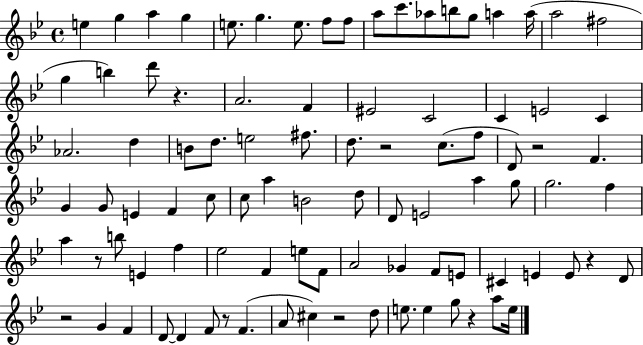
{
  \clef treble
  \time 4/4
  \defaultTimeSignature
  \key bes \major
  e''4 g''4 a''4 g''4 | e''8. g''4. e''8. f''8 f''8 | a''8 c'''8. aes''8 b''8 g''8 a''4 a''16( | a''2 fis''2 | \break g''4 b''4) d'''8 r4. | a'2. f'4 | eis'2 c'2 | c'4 e'2 c'4 | \break aes'2. d''4 | b'8 d''8. e''2 fis''8. | d''8. r2 c''8.( f''8 | d'8) r2 f'4. | \break g'4 g'8 e'4 f'4 c''8 | c''8 a''4 b'2 d''8 | d'8 e'2 a''4 g''8 | g''2. f''4 | \break a''4 r8 b''8 e'4 f''4 | ees''2 f'4 e''8 f'8 | a'2 ges'4 f'8 e'8 | cis'4 e'4 e'8 r4 d'8 | \break r2 g'4 f'4 | d'8~ d'4 f'8 r8 f'4.( | a'8 cis''4) r2 d''8 | e''8. e''4 g''8 r4 a''8 e''16 | \break \bar "|."
}